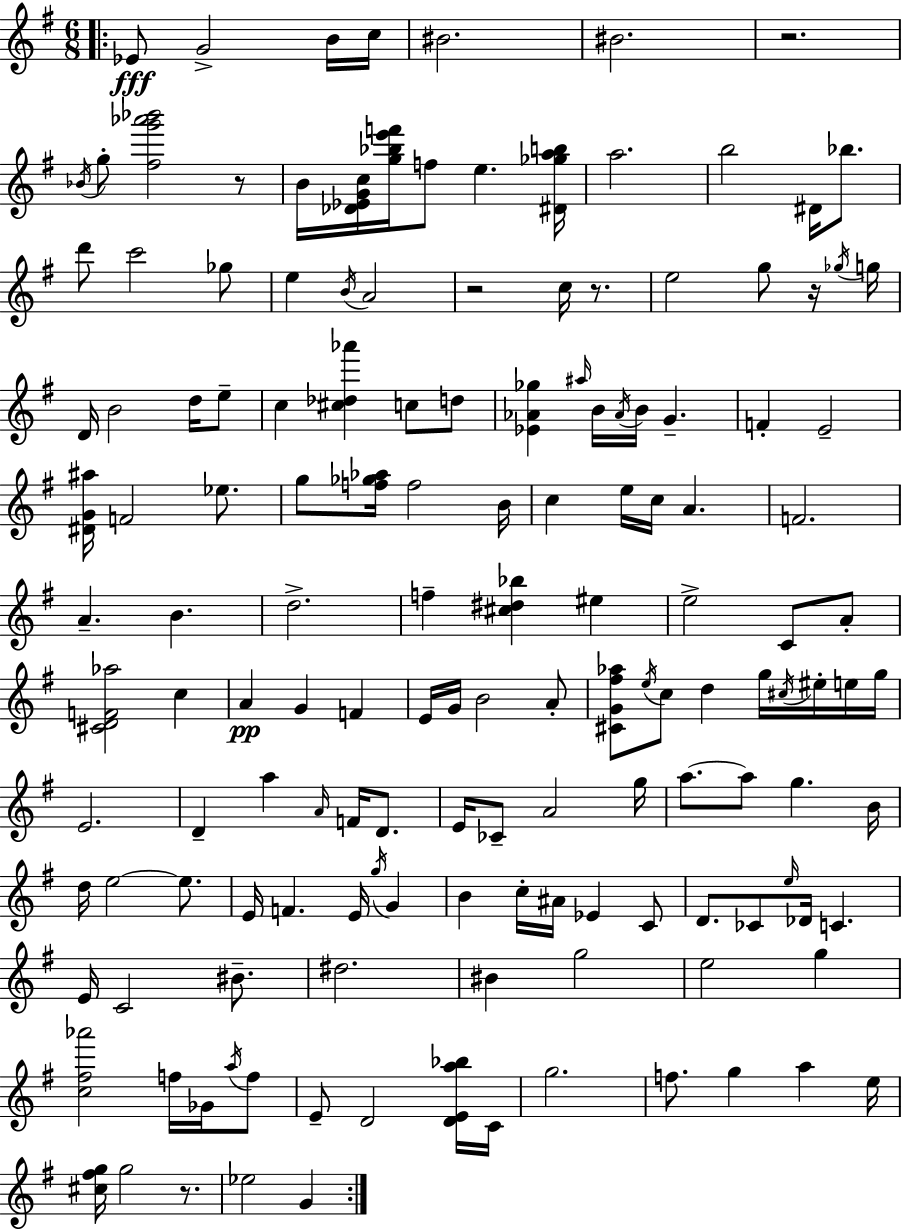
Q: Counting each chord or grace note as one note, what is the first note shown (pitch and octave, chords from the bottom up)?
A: Eb4